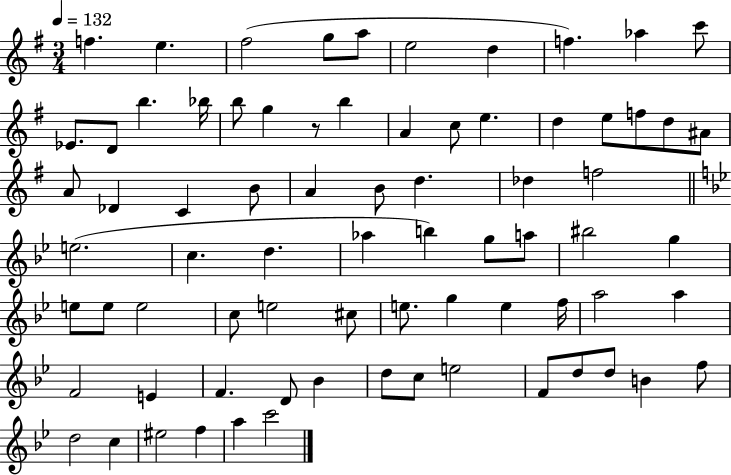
{
  \clef treble
  \numericTimeSignature
  \time 3/4
  \key g \major
  \tempo 4 = 132
  f''4. e''4. | fis''2( g''8 a''8 | e''2 d''4 | f''4.) aes''4 c'''8 | \break ees'8. d'8 b''4. bes''16 | b''8 g''4 r8 b''4 | a'4 c''8 e''4. | d''4 e''8 f''8 d''8 ais'8 | \break a'8 des'4 c'4 b'8 | a'4 b'8 d''4. | des''4 f''2 | \bar "||" \break \key bes \major e''2.( | c''4. d''4. | aes''4 b''4) g''8 a''8 | bis''2 g''4 | \break e''8 e''8 e''2 | c''8 e''2 cis''8 | e''8. g''4 e''4 f''16 | a''2 a''4 | \break f'2 e'4 | f'4. d'8 bes'4 | d''8 c''8 e''2 | f'8 d''8 d''8 b'4 f''8 | \break d''2 c''4 | eis''2 f''4 | a''4 c'''2 | \bar "|."
}